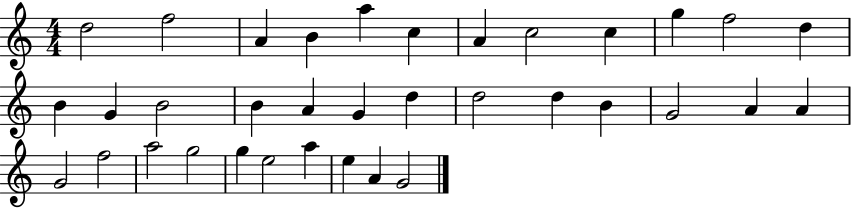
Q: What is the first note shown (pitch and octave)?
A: D5